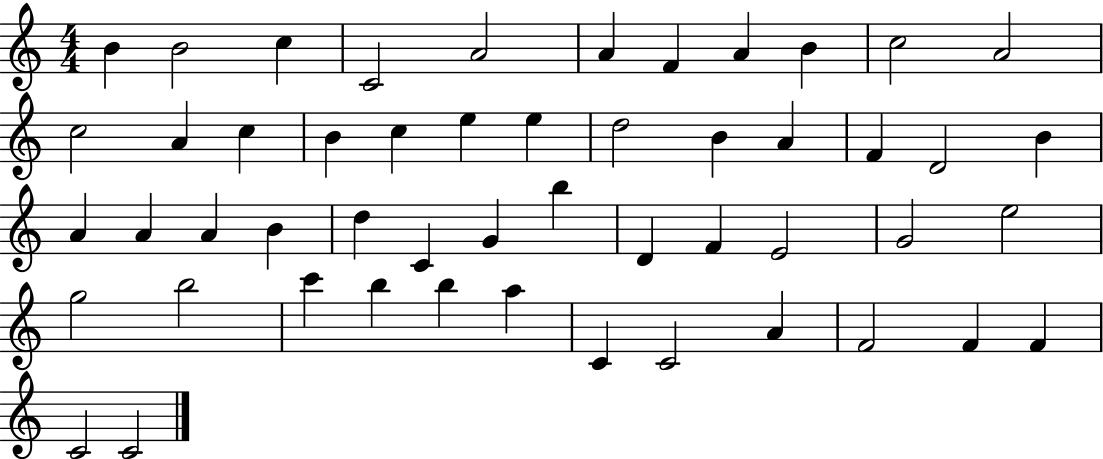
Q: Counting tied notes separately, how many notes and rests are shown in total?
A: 51